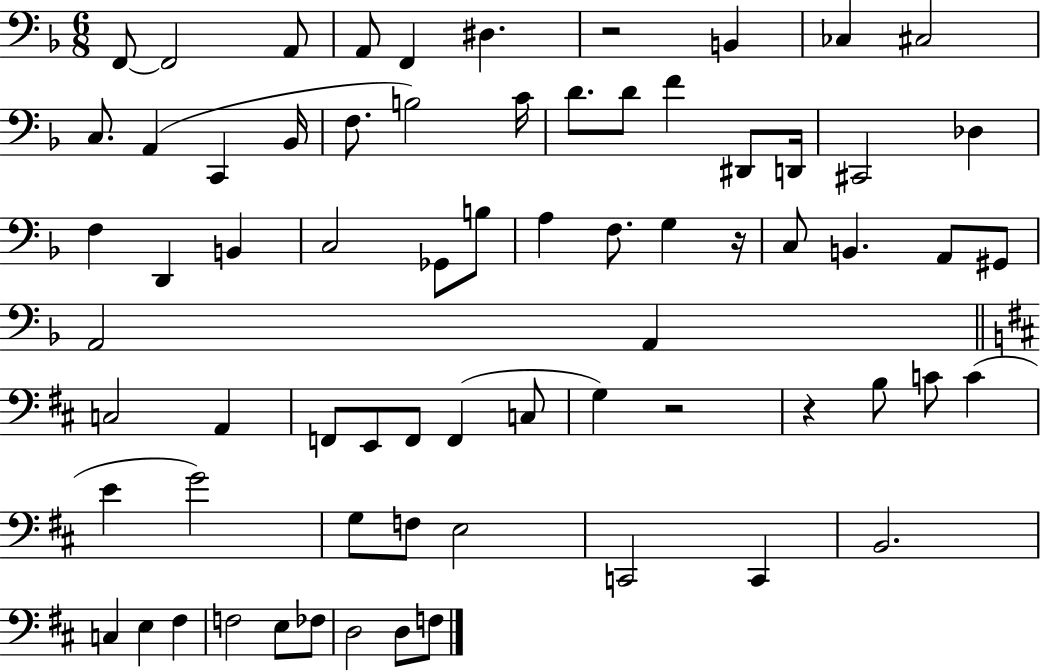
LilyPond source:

{
  \clef bass
  \numericTimeSignature
  \time 6/8
  \key f \major
  f,8~ f,2 a,8 | a,8 f,4 dis4. | r2 b,4 | ces4 cis2 | \break c8. a,4( c,4 bes,16 | f8. b2) c'16 | d'8. d'8 f'4 dis,8 d,16 | cis,2 des4 | \break f4 d,4 b,4 | c2 ges,8 b8 | a4 f8. g4 r16 | c8 b,4. a,8 gis,8 | \break a,2 a,4 | \bar "||" \break \key b \minor c2 a,4 | f,8 e,8 f,8 f,4( c8 | g4) r2 | r4 b8 c'8 c'4( | \break e'4 g'2) | g8 f8 e2 | c,2 c,4 | b,2. | \break c4 e4 fis4 | f2 e8 fes8 | d2 d8 f8 | \bar "|."
}